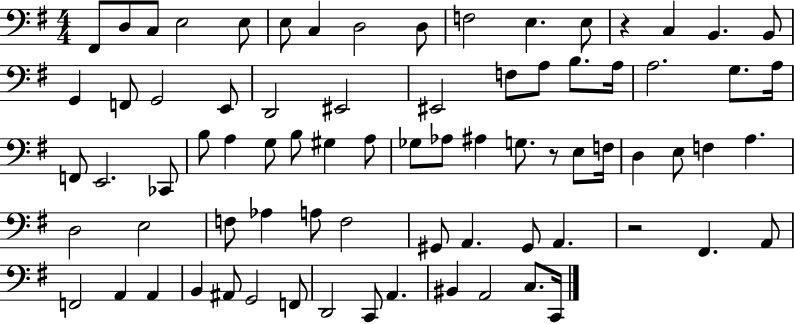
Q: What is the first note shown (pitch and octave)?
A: F#2